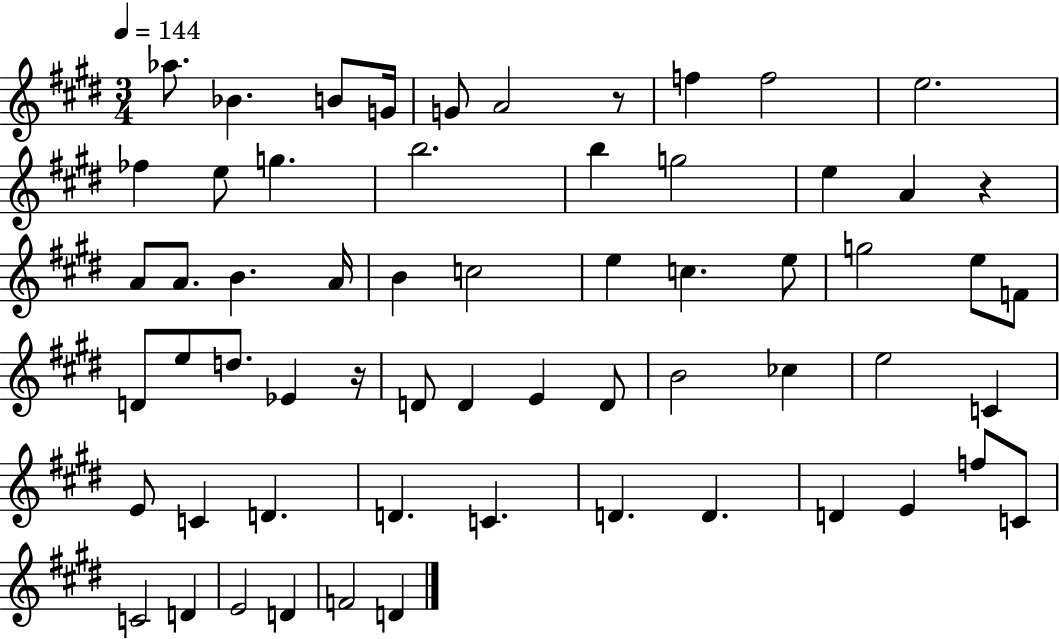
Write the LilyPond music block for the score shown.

{
  \clef treble
  \numericTimeSignature
  \time 3/4
  \key e \major
  \tempo 4 = 144
  aes''8. bes'4. b'8 g'16 | g'8 a'2 r8 | f''4 f''2 | e''2. | \break fes''4 e''8 g''4. | b''2. | b''4 g''2 | e''4 a'4 r4 | \break a'8 a'8. b'4. a'16 | b'4 c''2 | e''4 c''4. e''8 | g''2 e''8 f'8 | \break d'8 e''8 d''8. ees'4 r16 | d'8 d'4 e'4 d'8 | b'2 ces''4 | e''2 c'4 | \break e'8 c'4 d'4. | d'4. c'4. | d'4. d'4. | d'4 e'4 f''8 c'8 | \break c'2 d'4 | e'2 d'4 | f'2 d'4 | \bar "|."
}